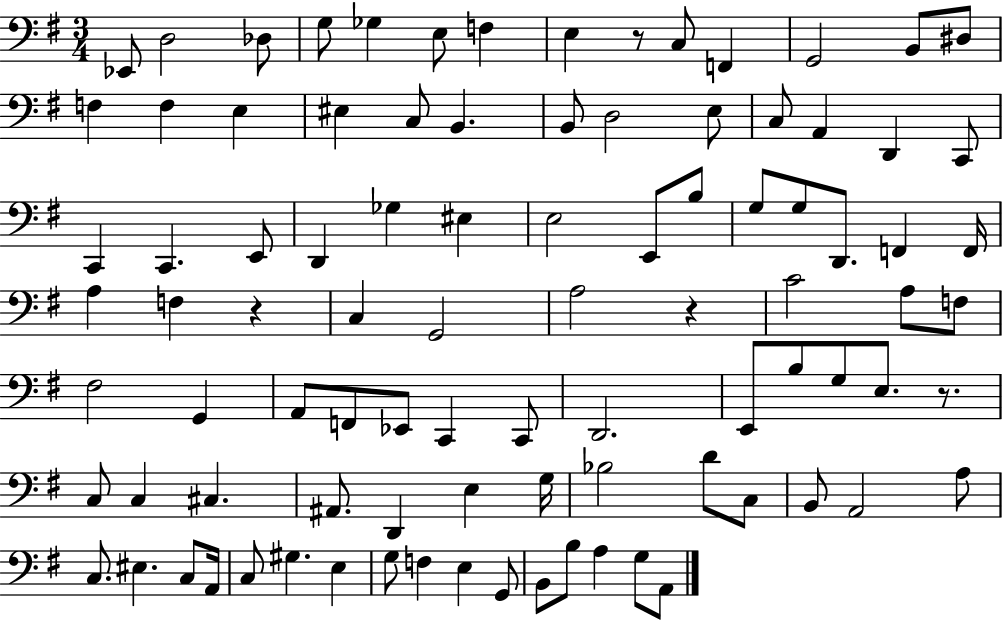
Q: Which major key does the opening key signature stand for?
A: G major